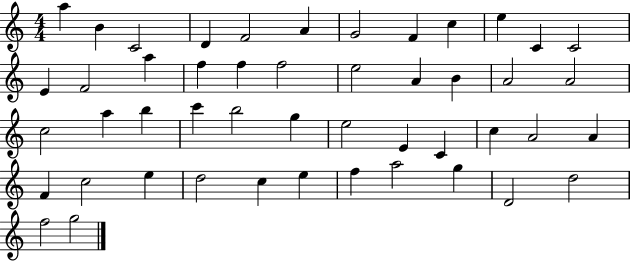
{
  \clef treble
  \numericTimeSignature
  \time 4/4
  \key c \major
  a''4 b'4 c'2 | d'4 f'2 a'4 | g'2 f'4 c''4 | e''4 c'4 c'2 | \break e'4 f'2 a''4 | f''4 f''4 f''2 | e''2 a'4 b'4 | a'2 a'2 | \break c''2 a''4 b''4 | c'''4 b''2 g''4 | e''2 e'4 c'4 | c''4 a'2 a'4 | \break f'4 c''2 e''4 | d''2 c''4 e''4 | f''4 a''2 g''4 | d'2 d''2 | \break f''2 g''2 | \bar "|."
}